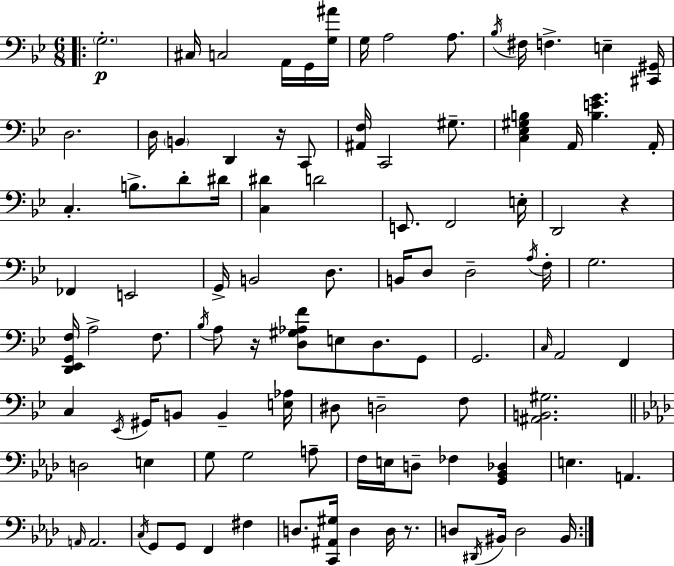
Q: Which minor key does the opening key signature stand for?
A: G minor